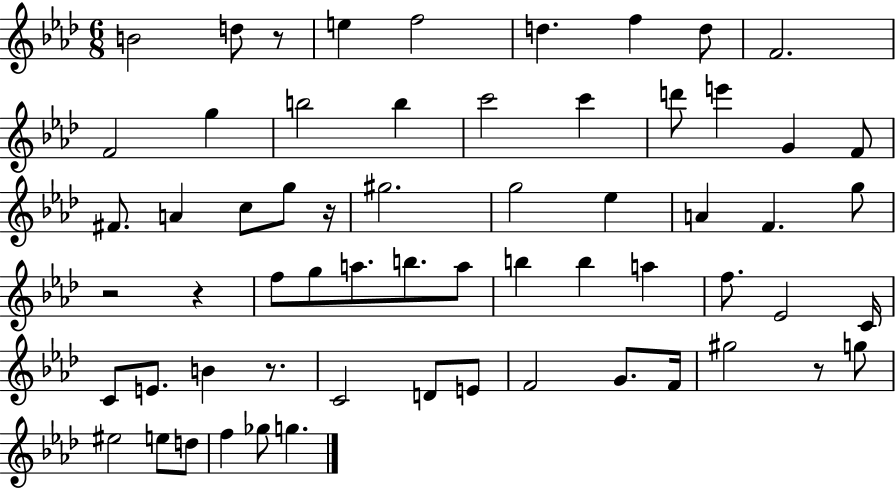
X:1
T:
M:6/8
L:1/8
K:Ab
=B4 =d z | =e2 f4 | =d3 f2 =d | F6 |
F4 g2 | =b4 =b2 | c'4 c'2 | =d' =e'2 G2 F |
^F3/2 =A2 c g z/2 | ^g6 | g4 e2 | =A2 F3 g |
z4 z2 | f g =a3/2 =b3/2 =a | =b2 =b2 =a2 | f3/2 E4 C/2 |
C =E3/2 =B2 z3/2 | C4 =D =E | F4 G3/2 F/2 | ^g4 z =g |
^e4 =e =d | f2 _g =g3 |]